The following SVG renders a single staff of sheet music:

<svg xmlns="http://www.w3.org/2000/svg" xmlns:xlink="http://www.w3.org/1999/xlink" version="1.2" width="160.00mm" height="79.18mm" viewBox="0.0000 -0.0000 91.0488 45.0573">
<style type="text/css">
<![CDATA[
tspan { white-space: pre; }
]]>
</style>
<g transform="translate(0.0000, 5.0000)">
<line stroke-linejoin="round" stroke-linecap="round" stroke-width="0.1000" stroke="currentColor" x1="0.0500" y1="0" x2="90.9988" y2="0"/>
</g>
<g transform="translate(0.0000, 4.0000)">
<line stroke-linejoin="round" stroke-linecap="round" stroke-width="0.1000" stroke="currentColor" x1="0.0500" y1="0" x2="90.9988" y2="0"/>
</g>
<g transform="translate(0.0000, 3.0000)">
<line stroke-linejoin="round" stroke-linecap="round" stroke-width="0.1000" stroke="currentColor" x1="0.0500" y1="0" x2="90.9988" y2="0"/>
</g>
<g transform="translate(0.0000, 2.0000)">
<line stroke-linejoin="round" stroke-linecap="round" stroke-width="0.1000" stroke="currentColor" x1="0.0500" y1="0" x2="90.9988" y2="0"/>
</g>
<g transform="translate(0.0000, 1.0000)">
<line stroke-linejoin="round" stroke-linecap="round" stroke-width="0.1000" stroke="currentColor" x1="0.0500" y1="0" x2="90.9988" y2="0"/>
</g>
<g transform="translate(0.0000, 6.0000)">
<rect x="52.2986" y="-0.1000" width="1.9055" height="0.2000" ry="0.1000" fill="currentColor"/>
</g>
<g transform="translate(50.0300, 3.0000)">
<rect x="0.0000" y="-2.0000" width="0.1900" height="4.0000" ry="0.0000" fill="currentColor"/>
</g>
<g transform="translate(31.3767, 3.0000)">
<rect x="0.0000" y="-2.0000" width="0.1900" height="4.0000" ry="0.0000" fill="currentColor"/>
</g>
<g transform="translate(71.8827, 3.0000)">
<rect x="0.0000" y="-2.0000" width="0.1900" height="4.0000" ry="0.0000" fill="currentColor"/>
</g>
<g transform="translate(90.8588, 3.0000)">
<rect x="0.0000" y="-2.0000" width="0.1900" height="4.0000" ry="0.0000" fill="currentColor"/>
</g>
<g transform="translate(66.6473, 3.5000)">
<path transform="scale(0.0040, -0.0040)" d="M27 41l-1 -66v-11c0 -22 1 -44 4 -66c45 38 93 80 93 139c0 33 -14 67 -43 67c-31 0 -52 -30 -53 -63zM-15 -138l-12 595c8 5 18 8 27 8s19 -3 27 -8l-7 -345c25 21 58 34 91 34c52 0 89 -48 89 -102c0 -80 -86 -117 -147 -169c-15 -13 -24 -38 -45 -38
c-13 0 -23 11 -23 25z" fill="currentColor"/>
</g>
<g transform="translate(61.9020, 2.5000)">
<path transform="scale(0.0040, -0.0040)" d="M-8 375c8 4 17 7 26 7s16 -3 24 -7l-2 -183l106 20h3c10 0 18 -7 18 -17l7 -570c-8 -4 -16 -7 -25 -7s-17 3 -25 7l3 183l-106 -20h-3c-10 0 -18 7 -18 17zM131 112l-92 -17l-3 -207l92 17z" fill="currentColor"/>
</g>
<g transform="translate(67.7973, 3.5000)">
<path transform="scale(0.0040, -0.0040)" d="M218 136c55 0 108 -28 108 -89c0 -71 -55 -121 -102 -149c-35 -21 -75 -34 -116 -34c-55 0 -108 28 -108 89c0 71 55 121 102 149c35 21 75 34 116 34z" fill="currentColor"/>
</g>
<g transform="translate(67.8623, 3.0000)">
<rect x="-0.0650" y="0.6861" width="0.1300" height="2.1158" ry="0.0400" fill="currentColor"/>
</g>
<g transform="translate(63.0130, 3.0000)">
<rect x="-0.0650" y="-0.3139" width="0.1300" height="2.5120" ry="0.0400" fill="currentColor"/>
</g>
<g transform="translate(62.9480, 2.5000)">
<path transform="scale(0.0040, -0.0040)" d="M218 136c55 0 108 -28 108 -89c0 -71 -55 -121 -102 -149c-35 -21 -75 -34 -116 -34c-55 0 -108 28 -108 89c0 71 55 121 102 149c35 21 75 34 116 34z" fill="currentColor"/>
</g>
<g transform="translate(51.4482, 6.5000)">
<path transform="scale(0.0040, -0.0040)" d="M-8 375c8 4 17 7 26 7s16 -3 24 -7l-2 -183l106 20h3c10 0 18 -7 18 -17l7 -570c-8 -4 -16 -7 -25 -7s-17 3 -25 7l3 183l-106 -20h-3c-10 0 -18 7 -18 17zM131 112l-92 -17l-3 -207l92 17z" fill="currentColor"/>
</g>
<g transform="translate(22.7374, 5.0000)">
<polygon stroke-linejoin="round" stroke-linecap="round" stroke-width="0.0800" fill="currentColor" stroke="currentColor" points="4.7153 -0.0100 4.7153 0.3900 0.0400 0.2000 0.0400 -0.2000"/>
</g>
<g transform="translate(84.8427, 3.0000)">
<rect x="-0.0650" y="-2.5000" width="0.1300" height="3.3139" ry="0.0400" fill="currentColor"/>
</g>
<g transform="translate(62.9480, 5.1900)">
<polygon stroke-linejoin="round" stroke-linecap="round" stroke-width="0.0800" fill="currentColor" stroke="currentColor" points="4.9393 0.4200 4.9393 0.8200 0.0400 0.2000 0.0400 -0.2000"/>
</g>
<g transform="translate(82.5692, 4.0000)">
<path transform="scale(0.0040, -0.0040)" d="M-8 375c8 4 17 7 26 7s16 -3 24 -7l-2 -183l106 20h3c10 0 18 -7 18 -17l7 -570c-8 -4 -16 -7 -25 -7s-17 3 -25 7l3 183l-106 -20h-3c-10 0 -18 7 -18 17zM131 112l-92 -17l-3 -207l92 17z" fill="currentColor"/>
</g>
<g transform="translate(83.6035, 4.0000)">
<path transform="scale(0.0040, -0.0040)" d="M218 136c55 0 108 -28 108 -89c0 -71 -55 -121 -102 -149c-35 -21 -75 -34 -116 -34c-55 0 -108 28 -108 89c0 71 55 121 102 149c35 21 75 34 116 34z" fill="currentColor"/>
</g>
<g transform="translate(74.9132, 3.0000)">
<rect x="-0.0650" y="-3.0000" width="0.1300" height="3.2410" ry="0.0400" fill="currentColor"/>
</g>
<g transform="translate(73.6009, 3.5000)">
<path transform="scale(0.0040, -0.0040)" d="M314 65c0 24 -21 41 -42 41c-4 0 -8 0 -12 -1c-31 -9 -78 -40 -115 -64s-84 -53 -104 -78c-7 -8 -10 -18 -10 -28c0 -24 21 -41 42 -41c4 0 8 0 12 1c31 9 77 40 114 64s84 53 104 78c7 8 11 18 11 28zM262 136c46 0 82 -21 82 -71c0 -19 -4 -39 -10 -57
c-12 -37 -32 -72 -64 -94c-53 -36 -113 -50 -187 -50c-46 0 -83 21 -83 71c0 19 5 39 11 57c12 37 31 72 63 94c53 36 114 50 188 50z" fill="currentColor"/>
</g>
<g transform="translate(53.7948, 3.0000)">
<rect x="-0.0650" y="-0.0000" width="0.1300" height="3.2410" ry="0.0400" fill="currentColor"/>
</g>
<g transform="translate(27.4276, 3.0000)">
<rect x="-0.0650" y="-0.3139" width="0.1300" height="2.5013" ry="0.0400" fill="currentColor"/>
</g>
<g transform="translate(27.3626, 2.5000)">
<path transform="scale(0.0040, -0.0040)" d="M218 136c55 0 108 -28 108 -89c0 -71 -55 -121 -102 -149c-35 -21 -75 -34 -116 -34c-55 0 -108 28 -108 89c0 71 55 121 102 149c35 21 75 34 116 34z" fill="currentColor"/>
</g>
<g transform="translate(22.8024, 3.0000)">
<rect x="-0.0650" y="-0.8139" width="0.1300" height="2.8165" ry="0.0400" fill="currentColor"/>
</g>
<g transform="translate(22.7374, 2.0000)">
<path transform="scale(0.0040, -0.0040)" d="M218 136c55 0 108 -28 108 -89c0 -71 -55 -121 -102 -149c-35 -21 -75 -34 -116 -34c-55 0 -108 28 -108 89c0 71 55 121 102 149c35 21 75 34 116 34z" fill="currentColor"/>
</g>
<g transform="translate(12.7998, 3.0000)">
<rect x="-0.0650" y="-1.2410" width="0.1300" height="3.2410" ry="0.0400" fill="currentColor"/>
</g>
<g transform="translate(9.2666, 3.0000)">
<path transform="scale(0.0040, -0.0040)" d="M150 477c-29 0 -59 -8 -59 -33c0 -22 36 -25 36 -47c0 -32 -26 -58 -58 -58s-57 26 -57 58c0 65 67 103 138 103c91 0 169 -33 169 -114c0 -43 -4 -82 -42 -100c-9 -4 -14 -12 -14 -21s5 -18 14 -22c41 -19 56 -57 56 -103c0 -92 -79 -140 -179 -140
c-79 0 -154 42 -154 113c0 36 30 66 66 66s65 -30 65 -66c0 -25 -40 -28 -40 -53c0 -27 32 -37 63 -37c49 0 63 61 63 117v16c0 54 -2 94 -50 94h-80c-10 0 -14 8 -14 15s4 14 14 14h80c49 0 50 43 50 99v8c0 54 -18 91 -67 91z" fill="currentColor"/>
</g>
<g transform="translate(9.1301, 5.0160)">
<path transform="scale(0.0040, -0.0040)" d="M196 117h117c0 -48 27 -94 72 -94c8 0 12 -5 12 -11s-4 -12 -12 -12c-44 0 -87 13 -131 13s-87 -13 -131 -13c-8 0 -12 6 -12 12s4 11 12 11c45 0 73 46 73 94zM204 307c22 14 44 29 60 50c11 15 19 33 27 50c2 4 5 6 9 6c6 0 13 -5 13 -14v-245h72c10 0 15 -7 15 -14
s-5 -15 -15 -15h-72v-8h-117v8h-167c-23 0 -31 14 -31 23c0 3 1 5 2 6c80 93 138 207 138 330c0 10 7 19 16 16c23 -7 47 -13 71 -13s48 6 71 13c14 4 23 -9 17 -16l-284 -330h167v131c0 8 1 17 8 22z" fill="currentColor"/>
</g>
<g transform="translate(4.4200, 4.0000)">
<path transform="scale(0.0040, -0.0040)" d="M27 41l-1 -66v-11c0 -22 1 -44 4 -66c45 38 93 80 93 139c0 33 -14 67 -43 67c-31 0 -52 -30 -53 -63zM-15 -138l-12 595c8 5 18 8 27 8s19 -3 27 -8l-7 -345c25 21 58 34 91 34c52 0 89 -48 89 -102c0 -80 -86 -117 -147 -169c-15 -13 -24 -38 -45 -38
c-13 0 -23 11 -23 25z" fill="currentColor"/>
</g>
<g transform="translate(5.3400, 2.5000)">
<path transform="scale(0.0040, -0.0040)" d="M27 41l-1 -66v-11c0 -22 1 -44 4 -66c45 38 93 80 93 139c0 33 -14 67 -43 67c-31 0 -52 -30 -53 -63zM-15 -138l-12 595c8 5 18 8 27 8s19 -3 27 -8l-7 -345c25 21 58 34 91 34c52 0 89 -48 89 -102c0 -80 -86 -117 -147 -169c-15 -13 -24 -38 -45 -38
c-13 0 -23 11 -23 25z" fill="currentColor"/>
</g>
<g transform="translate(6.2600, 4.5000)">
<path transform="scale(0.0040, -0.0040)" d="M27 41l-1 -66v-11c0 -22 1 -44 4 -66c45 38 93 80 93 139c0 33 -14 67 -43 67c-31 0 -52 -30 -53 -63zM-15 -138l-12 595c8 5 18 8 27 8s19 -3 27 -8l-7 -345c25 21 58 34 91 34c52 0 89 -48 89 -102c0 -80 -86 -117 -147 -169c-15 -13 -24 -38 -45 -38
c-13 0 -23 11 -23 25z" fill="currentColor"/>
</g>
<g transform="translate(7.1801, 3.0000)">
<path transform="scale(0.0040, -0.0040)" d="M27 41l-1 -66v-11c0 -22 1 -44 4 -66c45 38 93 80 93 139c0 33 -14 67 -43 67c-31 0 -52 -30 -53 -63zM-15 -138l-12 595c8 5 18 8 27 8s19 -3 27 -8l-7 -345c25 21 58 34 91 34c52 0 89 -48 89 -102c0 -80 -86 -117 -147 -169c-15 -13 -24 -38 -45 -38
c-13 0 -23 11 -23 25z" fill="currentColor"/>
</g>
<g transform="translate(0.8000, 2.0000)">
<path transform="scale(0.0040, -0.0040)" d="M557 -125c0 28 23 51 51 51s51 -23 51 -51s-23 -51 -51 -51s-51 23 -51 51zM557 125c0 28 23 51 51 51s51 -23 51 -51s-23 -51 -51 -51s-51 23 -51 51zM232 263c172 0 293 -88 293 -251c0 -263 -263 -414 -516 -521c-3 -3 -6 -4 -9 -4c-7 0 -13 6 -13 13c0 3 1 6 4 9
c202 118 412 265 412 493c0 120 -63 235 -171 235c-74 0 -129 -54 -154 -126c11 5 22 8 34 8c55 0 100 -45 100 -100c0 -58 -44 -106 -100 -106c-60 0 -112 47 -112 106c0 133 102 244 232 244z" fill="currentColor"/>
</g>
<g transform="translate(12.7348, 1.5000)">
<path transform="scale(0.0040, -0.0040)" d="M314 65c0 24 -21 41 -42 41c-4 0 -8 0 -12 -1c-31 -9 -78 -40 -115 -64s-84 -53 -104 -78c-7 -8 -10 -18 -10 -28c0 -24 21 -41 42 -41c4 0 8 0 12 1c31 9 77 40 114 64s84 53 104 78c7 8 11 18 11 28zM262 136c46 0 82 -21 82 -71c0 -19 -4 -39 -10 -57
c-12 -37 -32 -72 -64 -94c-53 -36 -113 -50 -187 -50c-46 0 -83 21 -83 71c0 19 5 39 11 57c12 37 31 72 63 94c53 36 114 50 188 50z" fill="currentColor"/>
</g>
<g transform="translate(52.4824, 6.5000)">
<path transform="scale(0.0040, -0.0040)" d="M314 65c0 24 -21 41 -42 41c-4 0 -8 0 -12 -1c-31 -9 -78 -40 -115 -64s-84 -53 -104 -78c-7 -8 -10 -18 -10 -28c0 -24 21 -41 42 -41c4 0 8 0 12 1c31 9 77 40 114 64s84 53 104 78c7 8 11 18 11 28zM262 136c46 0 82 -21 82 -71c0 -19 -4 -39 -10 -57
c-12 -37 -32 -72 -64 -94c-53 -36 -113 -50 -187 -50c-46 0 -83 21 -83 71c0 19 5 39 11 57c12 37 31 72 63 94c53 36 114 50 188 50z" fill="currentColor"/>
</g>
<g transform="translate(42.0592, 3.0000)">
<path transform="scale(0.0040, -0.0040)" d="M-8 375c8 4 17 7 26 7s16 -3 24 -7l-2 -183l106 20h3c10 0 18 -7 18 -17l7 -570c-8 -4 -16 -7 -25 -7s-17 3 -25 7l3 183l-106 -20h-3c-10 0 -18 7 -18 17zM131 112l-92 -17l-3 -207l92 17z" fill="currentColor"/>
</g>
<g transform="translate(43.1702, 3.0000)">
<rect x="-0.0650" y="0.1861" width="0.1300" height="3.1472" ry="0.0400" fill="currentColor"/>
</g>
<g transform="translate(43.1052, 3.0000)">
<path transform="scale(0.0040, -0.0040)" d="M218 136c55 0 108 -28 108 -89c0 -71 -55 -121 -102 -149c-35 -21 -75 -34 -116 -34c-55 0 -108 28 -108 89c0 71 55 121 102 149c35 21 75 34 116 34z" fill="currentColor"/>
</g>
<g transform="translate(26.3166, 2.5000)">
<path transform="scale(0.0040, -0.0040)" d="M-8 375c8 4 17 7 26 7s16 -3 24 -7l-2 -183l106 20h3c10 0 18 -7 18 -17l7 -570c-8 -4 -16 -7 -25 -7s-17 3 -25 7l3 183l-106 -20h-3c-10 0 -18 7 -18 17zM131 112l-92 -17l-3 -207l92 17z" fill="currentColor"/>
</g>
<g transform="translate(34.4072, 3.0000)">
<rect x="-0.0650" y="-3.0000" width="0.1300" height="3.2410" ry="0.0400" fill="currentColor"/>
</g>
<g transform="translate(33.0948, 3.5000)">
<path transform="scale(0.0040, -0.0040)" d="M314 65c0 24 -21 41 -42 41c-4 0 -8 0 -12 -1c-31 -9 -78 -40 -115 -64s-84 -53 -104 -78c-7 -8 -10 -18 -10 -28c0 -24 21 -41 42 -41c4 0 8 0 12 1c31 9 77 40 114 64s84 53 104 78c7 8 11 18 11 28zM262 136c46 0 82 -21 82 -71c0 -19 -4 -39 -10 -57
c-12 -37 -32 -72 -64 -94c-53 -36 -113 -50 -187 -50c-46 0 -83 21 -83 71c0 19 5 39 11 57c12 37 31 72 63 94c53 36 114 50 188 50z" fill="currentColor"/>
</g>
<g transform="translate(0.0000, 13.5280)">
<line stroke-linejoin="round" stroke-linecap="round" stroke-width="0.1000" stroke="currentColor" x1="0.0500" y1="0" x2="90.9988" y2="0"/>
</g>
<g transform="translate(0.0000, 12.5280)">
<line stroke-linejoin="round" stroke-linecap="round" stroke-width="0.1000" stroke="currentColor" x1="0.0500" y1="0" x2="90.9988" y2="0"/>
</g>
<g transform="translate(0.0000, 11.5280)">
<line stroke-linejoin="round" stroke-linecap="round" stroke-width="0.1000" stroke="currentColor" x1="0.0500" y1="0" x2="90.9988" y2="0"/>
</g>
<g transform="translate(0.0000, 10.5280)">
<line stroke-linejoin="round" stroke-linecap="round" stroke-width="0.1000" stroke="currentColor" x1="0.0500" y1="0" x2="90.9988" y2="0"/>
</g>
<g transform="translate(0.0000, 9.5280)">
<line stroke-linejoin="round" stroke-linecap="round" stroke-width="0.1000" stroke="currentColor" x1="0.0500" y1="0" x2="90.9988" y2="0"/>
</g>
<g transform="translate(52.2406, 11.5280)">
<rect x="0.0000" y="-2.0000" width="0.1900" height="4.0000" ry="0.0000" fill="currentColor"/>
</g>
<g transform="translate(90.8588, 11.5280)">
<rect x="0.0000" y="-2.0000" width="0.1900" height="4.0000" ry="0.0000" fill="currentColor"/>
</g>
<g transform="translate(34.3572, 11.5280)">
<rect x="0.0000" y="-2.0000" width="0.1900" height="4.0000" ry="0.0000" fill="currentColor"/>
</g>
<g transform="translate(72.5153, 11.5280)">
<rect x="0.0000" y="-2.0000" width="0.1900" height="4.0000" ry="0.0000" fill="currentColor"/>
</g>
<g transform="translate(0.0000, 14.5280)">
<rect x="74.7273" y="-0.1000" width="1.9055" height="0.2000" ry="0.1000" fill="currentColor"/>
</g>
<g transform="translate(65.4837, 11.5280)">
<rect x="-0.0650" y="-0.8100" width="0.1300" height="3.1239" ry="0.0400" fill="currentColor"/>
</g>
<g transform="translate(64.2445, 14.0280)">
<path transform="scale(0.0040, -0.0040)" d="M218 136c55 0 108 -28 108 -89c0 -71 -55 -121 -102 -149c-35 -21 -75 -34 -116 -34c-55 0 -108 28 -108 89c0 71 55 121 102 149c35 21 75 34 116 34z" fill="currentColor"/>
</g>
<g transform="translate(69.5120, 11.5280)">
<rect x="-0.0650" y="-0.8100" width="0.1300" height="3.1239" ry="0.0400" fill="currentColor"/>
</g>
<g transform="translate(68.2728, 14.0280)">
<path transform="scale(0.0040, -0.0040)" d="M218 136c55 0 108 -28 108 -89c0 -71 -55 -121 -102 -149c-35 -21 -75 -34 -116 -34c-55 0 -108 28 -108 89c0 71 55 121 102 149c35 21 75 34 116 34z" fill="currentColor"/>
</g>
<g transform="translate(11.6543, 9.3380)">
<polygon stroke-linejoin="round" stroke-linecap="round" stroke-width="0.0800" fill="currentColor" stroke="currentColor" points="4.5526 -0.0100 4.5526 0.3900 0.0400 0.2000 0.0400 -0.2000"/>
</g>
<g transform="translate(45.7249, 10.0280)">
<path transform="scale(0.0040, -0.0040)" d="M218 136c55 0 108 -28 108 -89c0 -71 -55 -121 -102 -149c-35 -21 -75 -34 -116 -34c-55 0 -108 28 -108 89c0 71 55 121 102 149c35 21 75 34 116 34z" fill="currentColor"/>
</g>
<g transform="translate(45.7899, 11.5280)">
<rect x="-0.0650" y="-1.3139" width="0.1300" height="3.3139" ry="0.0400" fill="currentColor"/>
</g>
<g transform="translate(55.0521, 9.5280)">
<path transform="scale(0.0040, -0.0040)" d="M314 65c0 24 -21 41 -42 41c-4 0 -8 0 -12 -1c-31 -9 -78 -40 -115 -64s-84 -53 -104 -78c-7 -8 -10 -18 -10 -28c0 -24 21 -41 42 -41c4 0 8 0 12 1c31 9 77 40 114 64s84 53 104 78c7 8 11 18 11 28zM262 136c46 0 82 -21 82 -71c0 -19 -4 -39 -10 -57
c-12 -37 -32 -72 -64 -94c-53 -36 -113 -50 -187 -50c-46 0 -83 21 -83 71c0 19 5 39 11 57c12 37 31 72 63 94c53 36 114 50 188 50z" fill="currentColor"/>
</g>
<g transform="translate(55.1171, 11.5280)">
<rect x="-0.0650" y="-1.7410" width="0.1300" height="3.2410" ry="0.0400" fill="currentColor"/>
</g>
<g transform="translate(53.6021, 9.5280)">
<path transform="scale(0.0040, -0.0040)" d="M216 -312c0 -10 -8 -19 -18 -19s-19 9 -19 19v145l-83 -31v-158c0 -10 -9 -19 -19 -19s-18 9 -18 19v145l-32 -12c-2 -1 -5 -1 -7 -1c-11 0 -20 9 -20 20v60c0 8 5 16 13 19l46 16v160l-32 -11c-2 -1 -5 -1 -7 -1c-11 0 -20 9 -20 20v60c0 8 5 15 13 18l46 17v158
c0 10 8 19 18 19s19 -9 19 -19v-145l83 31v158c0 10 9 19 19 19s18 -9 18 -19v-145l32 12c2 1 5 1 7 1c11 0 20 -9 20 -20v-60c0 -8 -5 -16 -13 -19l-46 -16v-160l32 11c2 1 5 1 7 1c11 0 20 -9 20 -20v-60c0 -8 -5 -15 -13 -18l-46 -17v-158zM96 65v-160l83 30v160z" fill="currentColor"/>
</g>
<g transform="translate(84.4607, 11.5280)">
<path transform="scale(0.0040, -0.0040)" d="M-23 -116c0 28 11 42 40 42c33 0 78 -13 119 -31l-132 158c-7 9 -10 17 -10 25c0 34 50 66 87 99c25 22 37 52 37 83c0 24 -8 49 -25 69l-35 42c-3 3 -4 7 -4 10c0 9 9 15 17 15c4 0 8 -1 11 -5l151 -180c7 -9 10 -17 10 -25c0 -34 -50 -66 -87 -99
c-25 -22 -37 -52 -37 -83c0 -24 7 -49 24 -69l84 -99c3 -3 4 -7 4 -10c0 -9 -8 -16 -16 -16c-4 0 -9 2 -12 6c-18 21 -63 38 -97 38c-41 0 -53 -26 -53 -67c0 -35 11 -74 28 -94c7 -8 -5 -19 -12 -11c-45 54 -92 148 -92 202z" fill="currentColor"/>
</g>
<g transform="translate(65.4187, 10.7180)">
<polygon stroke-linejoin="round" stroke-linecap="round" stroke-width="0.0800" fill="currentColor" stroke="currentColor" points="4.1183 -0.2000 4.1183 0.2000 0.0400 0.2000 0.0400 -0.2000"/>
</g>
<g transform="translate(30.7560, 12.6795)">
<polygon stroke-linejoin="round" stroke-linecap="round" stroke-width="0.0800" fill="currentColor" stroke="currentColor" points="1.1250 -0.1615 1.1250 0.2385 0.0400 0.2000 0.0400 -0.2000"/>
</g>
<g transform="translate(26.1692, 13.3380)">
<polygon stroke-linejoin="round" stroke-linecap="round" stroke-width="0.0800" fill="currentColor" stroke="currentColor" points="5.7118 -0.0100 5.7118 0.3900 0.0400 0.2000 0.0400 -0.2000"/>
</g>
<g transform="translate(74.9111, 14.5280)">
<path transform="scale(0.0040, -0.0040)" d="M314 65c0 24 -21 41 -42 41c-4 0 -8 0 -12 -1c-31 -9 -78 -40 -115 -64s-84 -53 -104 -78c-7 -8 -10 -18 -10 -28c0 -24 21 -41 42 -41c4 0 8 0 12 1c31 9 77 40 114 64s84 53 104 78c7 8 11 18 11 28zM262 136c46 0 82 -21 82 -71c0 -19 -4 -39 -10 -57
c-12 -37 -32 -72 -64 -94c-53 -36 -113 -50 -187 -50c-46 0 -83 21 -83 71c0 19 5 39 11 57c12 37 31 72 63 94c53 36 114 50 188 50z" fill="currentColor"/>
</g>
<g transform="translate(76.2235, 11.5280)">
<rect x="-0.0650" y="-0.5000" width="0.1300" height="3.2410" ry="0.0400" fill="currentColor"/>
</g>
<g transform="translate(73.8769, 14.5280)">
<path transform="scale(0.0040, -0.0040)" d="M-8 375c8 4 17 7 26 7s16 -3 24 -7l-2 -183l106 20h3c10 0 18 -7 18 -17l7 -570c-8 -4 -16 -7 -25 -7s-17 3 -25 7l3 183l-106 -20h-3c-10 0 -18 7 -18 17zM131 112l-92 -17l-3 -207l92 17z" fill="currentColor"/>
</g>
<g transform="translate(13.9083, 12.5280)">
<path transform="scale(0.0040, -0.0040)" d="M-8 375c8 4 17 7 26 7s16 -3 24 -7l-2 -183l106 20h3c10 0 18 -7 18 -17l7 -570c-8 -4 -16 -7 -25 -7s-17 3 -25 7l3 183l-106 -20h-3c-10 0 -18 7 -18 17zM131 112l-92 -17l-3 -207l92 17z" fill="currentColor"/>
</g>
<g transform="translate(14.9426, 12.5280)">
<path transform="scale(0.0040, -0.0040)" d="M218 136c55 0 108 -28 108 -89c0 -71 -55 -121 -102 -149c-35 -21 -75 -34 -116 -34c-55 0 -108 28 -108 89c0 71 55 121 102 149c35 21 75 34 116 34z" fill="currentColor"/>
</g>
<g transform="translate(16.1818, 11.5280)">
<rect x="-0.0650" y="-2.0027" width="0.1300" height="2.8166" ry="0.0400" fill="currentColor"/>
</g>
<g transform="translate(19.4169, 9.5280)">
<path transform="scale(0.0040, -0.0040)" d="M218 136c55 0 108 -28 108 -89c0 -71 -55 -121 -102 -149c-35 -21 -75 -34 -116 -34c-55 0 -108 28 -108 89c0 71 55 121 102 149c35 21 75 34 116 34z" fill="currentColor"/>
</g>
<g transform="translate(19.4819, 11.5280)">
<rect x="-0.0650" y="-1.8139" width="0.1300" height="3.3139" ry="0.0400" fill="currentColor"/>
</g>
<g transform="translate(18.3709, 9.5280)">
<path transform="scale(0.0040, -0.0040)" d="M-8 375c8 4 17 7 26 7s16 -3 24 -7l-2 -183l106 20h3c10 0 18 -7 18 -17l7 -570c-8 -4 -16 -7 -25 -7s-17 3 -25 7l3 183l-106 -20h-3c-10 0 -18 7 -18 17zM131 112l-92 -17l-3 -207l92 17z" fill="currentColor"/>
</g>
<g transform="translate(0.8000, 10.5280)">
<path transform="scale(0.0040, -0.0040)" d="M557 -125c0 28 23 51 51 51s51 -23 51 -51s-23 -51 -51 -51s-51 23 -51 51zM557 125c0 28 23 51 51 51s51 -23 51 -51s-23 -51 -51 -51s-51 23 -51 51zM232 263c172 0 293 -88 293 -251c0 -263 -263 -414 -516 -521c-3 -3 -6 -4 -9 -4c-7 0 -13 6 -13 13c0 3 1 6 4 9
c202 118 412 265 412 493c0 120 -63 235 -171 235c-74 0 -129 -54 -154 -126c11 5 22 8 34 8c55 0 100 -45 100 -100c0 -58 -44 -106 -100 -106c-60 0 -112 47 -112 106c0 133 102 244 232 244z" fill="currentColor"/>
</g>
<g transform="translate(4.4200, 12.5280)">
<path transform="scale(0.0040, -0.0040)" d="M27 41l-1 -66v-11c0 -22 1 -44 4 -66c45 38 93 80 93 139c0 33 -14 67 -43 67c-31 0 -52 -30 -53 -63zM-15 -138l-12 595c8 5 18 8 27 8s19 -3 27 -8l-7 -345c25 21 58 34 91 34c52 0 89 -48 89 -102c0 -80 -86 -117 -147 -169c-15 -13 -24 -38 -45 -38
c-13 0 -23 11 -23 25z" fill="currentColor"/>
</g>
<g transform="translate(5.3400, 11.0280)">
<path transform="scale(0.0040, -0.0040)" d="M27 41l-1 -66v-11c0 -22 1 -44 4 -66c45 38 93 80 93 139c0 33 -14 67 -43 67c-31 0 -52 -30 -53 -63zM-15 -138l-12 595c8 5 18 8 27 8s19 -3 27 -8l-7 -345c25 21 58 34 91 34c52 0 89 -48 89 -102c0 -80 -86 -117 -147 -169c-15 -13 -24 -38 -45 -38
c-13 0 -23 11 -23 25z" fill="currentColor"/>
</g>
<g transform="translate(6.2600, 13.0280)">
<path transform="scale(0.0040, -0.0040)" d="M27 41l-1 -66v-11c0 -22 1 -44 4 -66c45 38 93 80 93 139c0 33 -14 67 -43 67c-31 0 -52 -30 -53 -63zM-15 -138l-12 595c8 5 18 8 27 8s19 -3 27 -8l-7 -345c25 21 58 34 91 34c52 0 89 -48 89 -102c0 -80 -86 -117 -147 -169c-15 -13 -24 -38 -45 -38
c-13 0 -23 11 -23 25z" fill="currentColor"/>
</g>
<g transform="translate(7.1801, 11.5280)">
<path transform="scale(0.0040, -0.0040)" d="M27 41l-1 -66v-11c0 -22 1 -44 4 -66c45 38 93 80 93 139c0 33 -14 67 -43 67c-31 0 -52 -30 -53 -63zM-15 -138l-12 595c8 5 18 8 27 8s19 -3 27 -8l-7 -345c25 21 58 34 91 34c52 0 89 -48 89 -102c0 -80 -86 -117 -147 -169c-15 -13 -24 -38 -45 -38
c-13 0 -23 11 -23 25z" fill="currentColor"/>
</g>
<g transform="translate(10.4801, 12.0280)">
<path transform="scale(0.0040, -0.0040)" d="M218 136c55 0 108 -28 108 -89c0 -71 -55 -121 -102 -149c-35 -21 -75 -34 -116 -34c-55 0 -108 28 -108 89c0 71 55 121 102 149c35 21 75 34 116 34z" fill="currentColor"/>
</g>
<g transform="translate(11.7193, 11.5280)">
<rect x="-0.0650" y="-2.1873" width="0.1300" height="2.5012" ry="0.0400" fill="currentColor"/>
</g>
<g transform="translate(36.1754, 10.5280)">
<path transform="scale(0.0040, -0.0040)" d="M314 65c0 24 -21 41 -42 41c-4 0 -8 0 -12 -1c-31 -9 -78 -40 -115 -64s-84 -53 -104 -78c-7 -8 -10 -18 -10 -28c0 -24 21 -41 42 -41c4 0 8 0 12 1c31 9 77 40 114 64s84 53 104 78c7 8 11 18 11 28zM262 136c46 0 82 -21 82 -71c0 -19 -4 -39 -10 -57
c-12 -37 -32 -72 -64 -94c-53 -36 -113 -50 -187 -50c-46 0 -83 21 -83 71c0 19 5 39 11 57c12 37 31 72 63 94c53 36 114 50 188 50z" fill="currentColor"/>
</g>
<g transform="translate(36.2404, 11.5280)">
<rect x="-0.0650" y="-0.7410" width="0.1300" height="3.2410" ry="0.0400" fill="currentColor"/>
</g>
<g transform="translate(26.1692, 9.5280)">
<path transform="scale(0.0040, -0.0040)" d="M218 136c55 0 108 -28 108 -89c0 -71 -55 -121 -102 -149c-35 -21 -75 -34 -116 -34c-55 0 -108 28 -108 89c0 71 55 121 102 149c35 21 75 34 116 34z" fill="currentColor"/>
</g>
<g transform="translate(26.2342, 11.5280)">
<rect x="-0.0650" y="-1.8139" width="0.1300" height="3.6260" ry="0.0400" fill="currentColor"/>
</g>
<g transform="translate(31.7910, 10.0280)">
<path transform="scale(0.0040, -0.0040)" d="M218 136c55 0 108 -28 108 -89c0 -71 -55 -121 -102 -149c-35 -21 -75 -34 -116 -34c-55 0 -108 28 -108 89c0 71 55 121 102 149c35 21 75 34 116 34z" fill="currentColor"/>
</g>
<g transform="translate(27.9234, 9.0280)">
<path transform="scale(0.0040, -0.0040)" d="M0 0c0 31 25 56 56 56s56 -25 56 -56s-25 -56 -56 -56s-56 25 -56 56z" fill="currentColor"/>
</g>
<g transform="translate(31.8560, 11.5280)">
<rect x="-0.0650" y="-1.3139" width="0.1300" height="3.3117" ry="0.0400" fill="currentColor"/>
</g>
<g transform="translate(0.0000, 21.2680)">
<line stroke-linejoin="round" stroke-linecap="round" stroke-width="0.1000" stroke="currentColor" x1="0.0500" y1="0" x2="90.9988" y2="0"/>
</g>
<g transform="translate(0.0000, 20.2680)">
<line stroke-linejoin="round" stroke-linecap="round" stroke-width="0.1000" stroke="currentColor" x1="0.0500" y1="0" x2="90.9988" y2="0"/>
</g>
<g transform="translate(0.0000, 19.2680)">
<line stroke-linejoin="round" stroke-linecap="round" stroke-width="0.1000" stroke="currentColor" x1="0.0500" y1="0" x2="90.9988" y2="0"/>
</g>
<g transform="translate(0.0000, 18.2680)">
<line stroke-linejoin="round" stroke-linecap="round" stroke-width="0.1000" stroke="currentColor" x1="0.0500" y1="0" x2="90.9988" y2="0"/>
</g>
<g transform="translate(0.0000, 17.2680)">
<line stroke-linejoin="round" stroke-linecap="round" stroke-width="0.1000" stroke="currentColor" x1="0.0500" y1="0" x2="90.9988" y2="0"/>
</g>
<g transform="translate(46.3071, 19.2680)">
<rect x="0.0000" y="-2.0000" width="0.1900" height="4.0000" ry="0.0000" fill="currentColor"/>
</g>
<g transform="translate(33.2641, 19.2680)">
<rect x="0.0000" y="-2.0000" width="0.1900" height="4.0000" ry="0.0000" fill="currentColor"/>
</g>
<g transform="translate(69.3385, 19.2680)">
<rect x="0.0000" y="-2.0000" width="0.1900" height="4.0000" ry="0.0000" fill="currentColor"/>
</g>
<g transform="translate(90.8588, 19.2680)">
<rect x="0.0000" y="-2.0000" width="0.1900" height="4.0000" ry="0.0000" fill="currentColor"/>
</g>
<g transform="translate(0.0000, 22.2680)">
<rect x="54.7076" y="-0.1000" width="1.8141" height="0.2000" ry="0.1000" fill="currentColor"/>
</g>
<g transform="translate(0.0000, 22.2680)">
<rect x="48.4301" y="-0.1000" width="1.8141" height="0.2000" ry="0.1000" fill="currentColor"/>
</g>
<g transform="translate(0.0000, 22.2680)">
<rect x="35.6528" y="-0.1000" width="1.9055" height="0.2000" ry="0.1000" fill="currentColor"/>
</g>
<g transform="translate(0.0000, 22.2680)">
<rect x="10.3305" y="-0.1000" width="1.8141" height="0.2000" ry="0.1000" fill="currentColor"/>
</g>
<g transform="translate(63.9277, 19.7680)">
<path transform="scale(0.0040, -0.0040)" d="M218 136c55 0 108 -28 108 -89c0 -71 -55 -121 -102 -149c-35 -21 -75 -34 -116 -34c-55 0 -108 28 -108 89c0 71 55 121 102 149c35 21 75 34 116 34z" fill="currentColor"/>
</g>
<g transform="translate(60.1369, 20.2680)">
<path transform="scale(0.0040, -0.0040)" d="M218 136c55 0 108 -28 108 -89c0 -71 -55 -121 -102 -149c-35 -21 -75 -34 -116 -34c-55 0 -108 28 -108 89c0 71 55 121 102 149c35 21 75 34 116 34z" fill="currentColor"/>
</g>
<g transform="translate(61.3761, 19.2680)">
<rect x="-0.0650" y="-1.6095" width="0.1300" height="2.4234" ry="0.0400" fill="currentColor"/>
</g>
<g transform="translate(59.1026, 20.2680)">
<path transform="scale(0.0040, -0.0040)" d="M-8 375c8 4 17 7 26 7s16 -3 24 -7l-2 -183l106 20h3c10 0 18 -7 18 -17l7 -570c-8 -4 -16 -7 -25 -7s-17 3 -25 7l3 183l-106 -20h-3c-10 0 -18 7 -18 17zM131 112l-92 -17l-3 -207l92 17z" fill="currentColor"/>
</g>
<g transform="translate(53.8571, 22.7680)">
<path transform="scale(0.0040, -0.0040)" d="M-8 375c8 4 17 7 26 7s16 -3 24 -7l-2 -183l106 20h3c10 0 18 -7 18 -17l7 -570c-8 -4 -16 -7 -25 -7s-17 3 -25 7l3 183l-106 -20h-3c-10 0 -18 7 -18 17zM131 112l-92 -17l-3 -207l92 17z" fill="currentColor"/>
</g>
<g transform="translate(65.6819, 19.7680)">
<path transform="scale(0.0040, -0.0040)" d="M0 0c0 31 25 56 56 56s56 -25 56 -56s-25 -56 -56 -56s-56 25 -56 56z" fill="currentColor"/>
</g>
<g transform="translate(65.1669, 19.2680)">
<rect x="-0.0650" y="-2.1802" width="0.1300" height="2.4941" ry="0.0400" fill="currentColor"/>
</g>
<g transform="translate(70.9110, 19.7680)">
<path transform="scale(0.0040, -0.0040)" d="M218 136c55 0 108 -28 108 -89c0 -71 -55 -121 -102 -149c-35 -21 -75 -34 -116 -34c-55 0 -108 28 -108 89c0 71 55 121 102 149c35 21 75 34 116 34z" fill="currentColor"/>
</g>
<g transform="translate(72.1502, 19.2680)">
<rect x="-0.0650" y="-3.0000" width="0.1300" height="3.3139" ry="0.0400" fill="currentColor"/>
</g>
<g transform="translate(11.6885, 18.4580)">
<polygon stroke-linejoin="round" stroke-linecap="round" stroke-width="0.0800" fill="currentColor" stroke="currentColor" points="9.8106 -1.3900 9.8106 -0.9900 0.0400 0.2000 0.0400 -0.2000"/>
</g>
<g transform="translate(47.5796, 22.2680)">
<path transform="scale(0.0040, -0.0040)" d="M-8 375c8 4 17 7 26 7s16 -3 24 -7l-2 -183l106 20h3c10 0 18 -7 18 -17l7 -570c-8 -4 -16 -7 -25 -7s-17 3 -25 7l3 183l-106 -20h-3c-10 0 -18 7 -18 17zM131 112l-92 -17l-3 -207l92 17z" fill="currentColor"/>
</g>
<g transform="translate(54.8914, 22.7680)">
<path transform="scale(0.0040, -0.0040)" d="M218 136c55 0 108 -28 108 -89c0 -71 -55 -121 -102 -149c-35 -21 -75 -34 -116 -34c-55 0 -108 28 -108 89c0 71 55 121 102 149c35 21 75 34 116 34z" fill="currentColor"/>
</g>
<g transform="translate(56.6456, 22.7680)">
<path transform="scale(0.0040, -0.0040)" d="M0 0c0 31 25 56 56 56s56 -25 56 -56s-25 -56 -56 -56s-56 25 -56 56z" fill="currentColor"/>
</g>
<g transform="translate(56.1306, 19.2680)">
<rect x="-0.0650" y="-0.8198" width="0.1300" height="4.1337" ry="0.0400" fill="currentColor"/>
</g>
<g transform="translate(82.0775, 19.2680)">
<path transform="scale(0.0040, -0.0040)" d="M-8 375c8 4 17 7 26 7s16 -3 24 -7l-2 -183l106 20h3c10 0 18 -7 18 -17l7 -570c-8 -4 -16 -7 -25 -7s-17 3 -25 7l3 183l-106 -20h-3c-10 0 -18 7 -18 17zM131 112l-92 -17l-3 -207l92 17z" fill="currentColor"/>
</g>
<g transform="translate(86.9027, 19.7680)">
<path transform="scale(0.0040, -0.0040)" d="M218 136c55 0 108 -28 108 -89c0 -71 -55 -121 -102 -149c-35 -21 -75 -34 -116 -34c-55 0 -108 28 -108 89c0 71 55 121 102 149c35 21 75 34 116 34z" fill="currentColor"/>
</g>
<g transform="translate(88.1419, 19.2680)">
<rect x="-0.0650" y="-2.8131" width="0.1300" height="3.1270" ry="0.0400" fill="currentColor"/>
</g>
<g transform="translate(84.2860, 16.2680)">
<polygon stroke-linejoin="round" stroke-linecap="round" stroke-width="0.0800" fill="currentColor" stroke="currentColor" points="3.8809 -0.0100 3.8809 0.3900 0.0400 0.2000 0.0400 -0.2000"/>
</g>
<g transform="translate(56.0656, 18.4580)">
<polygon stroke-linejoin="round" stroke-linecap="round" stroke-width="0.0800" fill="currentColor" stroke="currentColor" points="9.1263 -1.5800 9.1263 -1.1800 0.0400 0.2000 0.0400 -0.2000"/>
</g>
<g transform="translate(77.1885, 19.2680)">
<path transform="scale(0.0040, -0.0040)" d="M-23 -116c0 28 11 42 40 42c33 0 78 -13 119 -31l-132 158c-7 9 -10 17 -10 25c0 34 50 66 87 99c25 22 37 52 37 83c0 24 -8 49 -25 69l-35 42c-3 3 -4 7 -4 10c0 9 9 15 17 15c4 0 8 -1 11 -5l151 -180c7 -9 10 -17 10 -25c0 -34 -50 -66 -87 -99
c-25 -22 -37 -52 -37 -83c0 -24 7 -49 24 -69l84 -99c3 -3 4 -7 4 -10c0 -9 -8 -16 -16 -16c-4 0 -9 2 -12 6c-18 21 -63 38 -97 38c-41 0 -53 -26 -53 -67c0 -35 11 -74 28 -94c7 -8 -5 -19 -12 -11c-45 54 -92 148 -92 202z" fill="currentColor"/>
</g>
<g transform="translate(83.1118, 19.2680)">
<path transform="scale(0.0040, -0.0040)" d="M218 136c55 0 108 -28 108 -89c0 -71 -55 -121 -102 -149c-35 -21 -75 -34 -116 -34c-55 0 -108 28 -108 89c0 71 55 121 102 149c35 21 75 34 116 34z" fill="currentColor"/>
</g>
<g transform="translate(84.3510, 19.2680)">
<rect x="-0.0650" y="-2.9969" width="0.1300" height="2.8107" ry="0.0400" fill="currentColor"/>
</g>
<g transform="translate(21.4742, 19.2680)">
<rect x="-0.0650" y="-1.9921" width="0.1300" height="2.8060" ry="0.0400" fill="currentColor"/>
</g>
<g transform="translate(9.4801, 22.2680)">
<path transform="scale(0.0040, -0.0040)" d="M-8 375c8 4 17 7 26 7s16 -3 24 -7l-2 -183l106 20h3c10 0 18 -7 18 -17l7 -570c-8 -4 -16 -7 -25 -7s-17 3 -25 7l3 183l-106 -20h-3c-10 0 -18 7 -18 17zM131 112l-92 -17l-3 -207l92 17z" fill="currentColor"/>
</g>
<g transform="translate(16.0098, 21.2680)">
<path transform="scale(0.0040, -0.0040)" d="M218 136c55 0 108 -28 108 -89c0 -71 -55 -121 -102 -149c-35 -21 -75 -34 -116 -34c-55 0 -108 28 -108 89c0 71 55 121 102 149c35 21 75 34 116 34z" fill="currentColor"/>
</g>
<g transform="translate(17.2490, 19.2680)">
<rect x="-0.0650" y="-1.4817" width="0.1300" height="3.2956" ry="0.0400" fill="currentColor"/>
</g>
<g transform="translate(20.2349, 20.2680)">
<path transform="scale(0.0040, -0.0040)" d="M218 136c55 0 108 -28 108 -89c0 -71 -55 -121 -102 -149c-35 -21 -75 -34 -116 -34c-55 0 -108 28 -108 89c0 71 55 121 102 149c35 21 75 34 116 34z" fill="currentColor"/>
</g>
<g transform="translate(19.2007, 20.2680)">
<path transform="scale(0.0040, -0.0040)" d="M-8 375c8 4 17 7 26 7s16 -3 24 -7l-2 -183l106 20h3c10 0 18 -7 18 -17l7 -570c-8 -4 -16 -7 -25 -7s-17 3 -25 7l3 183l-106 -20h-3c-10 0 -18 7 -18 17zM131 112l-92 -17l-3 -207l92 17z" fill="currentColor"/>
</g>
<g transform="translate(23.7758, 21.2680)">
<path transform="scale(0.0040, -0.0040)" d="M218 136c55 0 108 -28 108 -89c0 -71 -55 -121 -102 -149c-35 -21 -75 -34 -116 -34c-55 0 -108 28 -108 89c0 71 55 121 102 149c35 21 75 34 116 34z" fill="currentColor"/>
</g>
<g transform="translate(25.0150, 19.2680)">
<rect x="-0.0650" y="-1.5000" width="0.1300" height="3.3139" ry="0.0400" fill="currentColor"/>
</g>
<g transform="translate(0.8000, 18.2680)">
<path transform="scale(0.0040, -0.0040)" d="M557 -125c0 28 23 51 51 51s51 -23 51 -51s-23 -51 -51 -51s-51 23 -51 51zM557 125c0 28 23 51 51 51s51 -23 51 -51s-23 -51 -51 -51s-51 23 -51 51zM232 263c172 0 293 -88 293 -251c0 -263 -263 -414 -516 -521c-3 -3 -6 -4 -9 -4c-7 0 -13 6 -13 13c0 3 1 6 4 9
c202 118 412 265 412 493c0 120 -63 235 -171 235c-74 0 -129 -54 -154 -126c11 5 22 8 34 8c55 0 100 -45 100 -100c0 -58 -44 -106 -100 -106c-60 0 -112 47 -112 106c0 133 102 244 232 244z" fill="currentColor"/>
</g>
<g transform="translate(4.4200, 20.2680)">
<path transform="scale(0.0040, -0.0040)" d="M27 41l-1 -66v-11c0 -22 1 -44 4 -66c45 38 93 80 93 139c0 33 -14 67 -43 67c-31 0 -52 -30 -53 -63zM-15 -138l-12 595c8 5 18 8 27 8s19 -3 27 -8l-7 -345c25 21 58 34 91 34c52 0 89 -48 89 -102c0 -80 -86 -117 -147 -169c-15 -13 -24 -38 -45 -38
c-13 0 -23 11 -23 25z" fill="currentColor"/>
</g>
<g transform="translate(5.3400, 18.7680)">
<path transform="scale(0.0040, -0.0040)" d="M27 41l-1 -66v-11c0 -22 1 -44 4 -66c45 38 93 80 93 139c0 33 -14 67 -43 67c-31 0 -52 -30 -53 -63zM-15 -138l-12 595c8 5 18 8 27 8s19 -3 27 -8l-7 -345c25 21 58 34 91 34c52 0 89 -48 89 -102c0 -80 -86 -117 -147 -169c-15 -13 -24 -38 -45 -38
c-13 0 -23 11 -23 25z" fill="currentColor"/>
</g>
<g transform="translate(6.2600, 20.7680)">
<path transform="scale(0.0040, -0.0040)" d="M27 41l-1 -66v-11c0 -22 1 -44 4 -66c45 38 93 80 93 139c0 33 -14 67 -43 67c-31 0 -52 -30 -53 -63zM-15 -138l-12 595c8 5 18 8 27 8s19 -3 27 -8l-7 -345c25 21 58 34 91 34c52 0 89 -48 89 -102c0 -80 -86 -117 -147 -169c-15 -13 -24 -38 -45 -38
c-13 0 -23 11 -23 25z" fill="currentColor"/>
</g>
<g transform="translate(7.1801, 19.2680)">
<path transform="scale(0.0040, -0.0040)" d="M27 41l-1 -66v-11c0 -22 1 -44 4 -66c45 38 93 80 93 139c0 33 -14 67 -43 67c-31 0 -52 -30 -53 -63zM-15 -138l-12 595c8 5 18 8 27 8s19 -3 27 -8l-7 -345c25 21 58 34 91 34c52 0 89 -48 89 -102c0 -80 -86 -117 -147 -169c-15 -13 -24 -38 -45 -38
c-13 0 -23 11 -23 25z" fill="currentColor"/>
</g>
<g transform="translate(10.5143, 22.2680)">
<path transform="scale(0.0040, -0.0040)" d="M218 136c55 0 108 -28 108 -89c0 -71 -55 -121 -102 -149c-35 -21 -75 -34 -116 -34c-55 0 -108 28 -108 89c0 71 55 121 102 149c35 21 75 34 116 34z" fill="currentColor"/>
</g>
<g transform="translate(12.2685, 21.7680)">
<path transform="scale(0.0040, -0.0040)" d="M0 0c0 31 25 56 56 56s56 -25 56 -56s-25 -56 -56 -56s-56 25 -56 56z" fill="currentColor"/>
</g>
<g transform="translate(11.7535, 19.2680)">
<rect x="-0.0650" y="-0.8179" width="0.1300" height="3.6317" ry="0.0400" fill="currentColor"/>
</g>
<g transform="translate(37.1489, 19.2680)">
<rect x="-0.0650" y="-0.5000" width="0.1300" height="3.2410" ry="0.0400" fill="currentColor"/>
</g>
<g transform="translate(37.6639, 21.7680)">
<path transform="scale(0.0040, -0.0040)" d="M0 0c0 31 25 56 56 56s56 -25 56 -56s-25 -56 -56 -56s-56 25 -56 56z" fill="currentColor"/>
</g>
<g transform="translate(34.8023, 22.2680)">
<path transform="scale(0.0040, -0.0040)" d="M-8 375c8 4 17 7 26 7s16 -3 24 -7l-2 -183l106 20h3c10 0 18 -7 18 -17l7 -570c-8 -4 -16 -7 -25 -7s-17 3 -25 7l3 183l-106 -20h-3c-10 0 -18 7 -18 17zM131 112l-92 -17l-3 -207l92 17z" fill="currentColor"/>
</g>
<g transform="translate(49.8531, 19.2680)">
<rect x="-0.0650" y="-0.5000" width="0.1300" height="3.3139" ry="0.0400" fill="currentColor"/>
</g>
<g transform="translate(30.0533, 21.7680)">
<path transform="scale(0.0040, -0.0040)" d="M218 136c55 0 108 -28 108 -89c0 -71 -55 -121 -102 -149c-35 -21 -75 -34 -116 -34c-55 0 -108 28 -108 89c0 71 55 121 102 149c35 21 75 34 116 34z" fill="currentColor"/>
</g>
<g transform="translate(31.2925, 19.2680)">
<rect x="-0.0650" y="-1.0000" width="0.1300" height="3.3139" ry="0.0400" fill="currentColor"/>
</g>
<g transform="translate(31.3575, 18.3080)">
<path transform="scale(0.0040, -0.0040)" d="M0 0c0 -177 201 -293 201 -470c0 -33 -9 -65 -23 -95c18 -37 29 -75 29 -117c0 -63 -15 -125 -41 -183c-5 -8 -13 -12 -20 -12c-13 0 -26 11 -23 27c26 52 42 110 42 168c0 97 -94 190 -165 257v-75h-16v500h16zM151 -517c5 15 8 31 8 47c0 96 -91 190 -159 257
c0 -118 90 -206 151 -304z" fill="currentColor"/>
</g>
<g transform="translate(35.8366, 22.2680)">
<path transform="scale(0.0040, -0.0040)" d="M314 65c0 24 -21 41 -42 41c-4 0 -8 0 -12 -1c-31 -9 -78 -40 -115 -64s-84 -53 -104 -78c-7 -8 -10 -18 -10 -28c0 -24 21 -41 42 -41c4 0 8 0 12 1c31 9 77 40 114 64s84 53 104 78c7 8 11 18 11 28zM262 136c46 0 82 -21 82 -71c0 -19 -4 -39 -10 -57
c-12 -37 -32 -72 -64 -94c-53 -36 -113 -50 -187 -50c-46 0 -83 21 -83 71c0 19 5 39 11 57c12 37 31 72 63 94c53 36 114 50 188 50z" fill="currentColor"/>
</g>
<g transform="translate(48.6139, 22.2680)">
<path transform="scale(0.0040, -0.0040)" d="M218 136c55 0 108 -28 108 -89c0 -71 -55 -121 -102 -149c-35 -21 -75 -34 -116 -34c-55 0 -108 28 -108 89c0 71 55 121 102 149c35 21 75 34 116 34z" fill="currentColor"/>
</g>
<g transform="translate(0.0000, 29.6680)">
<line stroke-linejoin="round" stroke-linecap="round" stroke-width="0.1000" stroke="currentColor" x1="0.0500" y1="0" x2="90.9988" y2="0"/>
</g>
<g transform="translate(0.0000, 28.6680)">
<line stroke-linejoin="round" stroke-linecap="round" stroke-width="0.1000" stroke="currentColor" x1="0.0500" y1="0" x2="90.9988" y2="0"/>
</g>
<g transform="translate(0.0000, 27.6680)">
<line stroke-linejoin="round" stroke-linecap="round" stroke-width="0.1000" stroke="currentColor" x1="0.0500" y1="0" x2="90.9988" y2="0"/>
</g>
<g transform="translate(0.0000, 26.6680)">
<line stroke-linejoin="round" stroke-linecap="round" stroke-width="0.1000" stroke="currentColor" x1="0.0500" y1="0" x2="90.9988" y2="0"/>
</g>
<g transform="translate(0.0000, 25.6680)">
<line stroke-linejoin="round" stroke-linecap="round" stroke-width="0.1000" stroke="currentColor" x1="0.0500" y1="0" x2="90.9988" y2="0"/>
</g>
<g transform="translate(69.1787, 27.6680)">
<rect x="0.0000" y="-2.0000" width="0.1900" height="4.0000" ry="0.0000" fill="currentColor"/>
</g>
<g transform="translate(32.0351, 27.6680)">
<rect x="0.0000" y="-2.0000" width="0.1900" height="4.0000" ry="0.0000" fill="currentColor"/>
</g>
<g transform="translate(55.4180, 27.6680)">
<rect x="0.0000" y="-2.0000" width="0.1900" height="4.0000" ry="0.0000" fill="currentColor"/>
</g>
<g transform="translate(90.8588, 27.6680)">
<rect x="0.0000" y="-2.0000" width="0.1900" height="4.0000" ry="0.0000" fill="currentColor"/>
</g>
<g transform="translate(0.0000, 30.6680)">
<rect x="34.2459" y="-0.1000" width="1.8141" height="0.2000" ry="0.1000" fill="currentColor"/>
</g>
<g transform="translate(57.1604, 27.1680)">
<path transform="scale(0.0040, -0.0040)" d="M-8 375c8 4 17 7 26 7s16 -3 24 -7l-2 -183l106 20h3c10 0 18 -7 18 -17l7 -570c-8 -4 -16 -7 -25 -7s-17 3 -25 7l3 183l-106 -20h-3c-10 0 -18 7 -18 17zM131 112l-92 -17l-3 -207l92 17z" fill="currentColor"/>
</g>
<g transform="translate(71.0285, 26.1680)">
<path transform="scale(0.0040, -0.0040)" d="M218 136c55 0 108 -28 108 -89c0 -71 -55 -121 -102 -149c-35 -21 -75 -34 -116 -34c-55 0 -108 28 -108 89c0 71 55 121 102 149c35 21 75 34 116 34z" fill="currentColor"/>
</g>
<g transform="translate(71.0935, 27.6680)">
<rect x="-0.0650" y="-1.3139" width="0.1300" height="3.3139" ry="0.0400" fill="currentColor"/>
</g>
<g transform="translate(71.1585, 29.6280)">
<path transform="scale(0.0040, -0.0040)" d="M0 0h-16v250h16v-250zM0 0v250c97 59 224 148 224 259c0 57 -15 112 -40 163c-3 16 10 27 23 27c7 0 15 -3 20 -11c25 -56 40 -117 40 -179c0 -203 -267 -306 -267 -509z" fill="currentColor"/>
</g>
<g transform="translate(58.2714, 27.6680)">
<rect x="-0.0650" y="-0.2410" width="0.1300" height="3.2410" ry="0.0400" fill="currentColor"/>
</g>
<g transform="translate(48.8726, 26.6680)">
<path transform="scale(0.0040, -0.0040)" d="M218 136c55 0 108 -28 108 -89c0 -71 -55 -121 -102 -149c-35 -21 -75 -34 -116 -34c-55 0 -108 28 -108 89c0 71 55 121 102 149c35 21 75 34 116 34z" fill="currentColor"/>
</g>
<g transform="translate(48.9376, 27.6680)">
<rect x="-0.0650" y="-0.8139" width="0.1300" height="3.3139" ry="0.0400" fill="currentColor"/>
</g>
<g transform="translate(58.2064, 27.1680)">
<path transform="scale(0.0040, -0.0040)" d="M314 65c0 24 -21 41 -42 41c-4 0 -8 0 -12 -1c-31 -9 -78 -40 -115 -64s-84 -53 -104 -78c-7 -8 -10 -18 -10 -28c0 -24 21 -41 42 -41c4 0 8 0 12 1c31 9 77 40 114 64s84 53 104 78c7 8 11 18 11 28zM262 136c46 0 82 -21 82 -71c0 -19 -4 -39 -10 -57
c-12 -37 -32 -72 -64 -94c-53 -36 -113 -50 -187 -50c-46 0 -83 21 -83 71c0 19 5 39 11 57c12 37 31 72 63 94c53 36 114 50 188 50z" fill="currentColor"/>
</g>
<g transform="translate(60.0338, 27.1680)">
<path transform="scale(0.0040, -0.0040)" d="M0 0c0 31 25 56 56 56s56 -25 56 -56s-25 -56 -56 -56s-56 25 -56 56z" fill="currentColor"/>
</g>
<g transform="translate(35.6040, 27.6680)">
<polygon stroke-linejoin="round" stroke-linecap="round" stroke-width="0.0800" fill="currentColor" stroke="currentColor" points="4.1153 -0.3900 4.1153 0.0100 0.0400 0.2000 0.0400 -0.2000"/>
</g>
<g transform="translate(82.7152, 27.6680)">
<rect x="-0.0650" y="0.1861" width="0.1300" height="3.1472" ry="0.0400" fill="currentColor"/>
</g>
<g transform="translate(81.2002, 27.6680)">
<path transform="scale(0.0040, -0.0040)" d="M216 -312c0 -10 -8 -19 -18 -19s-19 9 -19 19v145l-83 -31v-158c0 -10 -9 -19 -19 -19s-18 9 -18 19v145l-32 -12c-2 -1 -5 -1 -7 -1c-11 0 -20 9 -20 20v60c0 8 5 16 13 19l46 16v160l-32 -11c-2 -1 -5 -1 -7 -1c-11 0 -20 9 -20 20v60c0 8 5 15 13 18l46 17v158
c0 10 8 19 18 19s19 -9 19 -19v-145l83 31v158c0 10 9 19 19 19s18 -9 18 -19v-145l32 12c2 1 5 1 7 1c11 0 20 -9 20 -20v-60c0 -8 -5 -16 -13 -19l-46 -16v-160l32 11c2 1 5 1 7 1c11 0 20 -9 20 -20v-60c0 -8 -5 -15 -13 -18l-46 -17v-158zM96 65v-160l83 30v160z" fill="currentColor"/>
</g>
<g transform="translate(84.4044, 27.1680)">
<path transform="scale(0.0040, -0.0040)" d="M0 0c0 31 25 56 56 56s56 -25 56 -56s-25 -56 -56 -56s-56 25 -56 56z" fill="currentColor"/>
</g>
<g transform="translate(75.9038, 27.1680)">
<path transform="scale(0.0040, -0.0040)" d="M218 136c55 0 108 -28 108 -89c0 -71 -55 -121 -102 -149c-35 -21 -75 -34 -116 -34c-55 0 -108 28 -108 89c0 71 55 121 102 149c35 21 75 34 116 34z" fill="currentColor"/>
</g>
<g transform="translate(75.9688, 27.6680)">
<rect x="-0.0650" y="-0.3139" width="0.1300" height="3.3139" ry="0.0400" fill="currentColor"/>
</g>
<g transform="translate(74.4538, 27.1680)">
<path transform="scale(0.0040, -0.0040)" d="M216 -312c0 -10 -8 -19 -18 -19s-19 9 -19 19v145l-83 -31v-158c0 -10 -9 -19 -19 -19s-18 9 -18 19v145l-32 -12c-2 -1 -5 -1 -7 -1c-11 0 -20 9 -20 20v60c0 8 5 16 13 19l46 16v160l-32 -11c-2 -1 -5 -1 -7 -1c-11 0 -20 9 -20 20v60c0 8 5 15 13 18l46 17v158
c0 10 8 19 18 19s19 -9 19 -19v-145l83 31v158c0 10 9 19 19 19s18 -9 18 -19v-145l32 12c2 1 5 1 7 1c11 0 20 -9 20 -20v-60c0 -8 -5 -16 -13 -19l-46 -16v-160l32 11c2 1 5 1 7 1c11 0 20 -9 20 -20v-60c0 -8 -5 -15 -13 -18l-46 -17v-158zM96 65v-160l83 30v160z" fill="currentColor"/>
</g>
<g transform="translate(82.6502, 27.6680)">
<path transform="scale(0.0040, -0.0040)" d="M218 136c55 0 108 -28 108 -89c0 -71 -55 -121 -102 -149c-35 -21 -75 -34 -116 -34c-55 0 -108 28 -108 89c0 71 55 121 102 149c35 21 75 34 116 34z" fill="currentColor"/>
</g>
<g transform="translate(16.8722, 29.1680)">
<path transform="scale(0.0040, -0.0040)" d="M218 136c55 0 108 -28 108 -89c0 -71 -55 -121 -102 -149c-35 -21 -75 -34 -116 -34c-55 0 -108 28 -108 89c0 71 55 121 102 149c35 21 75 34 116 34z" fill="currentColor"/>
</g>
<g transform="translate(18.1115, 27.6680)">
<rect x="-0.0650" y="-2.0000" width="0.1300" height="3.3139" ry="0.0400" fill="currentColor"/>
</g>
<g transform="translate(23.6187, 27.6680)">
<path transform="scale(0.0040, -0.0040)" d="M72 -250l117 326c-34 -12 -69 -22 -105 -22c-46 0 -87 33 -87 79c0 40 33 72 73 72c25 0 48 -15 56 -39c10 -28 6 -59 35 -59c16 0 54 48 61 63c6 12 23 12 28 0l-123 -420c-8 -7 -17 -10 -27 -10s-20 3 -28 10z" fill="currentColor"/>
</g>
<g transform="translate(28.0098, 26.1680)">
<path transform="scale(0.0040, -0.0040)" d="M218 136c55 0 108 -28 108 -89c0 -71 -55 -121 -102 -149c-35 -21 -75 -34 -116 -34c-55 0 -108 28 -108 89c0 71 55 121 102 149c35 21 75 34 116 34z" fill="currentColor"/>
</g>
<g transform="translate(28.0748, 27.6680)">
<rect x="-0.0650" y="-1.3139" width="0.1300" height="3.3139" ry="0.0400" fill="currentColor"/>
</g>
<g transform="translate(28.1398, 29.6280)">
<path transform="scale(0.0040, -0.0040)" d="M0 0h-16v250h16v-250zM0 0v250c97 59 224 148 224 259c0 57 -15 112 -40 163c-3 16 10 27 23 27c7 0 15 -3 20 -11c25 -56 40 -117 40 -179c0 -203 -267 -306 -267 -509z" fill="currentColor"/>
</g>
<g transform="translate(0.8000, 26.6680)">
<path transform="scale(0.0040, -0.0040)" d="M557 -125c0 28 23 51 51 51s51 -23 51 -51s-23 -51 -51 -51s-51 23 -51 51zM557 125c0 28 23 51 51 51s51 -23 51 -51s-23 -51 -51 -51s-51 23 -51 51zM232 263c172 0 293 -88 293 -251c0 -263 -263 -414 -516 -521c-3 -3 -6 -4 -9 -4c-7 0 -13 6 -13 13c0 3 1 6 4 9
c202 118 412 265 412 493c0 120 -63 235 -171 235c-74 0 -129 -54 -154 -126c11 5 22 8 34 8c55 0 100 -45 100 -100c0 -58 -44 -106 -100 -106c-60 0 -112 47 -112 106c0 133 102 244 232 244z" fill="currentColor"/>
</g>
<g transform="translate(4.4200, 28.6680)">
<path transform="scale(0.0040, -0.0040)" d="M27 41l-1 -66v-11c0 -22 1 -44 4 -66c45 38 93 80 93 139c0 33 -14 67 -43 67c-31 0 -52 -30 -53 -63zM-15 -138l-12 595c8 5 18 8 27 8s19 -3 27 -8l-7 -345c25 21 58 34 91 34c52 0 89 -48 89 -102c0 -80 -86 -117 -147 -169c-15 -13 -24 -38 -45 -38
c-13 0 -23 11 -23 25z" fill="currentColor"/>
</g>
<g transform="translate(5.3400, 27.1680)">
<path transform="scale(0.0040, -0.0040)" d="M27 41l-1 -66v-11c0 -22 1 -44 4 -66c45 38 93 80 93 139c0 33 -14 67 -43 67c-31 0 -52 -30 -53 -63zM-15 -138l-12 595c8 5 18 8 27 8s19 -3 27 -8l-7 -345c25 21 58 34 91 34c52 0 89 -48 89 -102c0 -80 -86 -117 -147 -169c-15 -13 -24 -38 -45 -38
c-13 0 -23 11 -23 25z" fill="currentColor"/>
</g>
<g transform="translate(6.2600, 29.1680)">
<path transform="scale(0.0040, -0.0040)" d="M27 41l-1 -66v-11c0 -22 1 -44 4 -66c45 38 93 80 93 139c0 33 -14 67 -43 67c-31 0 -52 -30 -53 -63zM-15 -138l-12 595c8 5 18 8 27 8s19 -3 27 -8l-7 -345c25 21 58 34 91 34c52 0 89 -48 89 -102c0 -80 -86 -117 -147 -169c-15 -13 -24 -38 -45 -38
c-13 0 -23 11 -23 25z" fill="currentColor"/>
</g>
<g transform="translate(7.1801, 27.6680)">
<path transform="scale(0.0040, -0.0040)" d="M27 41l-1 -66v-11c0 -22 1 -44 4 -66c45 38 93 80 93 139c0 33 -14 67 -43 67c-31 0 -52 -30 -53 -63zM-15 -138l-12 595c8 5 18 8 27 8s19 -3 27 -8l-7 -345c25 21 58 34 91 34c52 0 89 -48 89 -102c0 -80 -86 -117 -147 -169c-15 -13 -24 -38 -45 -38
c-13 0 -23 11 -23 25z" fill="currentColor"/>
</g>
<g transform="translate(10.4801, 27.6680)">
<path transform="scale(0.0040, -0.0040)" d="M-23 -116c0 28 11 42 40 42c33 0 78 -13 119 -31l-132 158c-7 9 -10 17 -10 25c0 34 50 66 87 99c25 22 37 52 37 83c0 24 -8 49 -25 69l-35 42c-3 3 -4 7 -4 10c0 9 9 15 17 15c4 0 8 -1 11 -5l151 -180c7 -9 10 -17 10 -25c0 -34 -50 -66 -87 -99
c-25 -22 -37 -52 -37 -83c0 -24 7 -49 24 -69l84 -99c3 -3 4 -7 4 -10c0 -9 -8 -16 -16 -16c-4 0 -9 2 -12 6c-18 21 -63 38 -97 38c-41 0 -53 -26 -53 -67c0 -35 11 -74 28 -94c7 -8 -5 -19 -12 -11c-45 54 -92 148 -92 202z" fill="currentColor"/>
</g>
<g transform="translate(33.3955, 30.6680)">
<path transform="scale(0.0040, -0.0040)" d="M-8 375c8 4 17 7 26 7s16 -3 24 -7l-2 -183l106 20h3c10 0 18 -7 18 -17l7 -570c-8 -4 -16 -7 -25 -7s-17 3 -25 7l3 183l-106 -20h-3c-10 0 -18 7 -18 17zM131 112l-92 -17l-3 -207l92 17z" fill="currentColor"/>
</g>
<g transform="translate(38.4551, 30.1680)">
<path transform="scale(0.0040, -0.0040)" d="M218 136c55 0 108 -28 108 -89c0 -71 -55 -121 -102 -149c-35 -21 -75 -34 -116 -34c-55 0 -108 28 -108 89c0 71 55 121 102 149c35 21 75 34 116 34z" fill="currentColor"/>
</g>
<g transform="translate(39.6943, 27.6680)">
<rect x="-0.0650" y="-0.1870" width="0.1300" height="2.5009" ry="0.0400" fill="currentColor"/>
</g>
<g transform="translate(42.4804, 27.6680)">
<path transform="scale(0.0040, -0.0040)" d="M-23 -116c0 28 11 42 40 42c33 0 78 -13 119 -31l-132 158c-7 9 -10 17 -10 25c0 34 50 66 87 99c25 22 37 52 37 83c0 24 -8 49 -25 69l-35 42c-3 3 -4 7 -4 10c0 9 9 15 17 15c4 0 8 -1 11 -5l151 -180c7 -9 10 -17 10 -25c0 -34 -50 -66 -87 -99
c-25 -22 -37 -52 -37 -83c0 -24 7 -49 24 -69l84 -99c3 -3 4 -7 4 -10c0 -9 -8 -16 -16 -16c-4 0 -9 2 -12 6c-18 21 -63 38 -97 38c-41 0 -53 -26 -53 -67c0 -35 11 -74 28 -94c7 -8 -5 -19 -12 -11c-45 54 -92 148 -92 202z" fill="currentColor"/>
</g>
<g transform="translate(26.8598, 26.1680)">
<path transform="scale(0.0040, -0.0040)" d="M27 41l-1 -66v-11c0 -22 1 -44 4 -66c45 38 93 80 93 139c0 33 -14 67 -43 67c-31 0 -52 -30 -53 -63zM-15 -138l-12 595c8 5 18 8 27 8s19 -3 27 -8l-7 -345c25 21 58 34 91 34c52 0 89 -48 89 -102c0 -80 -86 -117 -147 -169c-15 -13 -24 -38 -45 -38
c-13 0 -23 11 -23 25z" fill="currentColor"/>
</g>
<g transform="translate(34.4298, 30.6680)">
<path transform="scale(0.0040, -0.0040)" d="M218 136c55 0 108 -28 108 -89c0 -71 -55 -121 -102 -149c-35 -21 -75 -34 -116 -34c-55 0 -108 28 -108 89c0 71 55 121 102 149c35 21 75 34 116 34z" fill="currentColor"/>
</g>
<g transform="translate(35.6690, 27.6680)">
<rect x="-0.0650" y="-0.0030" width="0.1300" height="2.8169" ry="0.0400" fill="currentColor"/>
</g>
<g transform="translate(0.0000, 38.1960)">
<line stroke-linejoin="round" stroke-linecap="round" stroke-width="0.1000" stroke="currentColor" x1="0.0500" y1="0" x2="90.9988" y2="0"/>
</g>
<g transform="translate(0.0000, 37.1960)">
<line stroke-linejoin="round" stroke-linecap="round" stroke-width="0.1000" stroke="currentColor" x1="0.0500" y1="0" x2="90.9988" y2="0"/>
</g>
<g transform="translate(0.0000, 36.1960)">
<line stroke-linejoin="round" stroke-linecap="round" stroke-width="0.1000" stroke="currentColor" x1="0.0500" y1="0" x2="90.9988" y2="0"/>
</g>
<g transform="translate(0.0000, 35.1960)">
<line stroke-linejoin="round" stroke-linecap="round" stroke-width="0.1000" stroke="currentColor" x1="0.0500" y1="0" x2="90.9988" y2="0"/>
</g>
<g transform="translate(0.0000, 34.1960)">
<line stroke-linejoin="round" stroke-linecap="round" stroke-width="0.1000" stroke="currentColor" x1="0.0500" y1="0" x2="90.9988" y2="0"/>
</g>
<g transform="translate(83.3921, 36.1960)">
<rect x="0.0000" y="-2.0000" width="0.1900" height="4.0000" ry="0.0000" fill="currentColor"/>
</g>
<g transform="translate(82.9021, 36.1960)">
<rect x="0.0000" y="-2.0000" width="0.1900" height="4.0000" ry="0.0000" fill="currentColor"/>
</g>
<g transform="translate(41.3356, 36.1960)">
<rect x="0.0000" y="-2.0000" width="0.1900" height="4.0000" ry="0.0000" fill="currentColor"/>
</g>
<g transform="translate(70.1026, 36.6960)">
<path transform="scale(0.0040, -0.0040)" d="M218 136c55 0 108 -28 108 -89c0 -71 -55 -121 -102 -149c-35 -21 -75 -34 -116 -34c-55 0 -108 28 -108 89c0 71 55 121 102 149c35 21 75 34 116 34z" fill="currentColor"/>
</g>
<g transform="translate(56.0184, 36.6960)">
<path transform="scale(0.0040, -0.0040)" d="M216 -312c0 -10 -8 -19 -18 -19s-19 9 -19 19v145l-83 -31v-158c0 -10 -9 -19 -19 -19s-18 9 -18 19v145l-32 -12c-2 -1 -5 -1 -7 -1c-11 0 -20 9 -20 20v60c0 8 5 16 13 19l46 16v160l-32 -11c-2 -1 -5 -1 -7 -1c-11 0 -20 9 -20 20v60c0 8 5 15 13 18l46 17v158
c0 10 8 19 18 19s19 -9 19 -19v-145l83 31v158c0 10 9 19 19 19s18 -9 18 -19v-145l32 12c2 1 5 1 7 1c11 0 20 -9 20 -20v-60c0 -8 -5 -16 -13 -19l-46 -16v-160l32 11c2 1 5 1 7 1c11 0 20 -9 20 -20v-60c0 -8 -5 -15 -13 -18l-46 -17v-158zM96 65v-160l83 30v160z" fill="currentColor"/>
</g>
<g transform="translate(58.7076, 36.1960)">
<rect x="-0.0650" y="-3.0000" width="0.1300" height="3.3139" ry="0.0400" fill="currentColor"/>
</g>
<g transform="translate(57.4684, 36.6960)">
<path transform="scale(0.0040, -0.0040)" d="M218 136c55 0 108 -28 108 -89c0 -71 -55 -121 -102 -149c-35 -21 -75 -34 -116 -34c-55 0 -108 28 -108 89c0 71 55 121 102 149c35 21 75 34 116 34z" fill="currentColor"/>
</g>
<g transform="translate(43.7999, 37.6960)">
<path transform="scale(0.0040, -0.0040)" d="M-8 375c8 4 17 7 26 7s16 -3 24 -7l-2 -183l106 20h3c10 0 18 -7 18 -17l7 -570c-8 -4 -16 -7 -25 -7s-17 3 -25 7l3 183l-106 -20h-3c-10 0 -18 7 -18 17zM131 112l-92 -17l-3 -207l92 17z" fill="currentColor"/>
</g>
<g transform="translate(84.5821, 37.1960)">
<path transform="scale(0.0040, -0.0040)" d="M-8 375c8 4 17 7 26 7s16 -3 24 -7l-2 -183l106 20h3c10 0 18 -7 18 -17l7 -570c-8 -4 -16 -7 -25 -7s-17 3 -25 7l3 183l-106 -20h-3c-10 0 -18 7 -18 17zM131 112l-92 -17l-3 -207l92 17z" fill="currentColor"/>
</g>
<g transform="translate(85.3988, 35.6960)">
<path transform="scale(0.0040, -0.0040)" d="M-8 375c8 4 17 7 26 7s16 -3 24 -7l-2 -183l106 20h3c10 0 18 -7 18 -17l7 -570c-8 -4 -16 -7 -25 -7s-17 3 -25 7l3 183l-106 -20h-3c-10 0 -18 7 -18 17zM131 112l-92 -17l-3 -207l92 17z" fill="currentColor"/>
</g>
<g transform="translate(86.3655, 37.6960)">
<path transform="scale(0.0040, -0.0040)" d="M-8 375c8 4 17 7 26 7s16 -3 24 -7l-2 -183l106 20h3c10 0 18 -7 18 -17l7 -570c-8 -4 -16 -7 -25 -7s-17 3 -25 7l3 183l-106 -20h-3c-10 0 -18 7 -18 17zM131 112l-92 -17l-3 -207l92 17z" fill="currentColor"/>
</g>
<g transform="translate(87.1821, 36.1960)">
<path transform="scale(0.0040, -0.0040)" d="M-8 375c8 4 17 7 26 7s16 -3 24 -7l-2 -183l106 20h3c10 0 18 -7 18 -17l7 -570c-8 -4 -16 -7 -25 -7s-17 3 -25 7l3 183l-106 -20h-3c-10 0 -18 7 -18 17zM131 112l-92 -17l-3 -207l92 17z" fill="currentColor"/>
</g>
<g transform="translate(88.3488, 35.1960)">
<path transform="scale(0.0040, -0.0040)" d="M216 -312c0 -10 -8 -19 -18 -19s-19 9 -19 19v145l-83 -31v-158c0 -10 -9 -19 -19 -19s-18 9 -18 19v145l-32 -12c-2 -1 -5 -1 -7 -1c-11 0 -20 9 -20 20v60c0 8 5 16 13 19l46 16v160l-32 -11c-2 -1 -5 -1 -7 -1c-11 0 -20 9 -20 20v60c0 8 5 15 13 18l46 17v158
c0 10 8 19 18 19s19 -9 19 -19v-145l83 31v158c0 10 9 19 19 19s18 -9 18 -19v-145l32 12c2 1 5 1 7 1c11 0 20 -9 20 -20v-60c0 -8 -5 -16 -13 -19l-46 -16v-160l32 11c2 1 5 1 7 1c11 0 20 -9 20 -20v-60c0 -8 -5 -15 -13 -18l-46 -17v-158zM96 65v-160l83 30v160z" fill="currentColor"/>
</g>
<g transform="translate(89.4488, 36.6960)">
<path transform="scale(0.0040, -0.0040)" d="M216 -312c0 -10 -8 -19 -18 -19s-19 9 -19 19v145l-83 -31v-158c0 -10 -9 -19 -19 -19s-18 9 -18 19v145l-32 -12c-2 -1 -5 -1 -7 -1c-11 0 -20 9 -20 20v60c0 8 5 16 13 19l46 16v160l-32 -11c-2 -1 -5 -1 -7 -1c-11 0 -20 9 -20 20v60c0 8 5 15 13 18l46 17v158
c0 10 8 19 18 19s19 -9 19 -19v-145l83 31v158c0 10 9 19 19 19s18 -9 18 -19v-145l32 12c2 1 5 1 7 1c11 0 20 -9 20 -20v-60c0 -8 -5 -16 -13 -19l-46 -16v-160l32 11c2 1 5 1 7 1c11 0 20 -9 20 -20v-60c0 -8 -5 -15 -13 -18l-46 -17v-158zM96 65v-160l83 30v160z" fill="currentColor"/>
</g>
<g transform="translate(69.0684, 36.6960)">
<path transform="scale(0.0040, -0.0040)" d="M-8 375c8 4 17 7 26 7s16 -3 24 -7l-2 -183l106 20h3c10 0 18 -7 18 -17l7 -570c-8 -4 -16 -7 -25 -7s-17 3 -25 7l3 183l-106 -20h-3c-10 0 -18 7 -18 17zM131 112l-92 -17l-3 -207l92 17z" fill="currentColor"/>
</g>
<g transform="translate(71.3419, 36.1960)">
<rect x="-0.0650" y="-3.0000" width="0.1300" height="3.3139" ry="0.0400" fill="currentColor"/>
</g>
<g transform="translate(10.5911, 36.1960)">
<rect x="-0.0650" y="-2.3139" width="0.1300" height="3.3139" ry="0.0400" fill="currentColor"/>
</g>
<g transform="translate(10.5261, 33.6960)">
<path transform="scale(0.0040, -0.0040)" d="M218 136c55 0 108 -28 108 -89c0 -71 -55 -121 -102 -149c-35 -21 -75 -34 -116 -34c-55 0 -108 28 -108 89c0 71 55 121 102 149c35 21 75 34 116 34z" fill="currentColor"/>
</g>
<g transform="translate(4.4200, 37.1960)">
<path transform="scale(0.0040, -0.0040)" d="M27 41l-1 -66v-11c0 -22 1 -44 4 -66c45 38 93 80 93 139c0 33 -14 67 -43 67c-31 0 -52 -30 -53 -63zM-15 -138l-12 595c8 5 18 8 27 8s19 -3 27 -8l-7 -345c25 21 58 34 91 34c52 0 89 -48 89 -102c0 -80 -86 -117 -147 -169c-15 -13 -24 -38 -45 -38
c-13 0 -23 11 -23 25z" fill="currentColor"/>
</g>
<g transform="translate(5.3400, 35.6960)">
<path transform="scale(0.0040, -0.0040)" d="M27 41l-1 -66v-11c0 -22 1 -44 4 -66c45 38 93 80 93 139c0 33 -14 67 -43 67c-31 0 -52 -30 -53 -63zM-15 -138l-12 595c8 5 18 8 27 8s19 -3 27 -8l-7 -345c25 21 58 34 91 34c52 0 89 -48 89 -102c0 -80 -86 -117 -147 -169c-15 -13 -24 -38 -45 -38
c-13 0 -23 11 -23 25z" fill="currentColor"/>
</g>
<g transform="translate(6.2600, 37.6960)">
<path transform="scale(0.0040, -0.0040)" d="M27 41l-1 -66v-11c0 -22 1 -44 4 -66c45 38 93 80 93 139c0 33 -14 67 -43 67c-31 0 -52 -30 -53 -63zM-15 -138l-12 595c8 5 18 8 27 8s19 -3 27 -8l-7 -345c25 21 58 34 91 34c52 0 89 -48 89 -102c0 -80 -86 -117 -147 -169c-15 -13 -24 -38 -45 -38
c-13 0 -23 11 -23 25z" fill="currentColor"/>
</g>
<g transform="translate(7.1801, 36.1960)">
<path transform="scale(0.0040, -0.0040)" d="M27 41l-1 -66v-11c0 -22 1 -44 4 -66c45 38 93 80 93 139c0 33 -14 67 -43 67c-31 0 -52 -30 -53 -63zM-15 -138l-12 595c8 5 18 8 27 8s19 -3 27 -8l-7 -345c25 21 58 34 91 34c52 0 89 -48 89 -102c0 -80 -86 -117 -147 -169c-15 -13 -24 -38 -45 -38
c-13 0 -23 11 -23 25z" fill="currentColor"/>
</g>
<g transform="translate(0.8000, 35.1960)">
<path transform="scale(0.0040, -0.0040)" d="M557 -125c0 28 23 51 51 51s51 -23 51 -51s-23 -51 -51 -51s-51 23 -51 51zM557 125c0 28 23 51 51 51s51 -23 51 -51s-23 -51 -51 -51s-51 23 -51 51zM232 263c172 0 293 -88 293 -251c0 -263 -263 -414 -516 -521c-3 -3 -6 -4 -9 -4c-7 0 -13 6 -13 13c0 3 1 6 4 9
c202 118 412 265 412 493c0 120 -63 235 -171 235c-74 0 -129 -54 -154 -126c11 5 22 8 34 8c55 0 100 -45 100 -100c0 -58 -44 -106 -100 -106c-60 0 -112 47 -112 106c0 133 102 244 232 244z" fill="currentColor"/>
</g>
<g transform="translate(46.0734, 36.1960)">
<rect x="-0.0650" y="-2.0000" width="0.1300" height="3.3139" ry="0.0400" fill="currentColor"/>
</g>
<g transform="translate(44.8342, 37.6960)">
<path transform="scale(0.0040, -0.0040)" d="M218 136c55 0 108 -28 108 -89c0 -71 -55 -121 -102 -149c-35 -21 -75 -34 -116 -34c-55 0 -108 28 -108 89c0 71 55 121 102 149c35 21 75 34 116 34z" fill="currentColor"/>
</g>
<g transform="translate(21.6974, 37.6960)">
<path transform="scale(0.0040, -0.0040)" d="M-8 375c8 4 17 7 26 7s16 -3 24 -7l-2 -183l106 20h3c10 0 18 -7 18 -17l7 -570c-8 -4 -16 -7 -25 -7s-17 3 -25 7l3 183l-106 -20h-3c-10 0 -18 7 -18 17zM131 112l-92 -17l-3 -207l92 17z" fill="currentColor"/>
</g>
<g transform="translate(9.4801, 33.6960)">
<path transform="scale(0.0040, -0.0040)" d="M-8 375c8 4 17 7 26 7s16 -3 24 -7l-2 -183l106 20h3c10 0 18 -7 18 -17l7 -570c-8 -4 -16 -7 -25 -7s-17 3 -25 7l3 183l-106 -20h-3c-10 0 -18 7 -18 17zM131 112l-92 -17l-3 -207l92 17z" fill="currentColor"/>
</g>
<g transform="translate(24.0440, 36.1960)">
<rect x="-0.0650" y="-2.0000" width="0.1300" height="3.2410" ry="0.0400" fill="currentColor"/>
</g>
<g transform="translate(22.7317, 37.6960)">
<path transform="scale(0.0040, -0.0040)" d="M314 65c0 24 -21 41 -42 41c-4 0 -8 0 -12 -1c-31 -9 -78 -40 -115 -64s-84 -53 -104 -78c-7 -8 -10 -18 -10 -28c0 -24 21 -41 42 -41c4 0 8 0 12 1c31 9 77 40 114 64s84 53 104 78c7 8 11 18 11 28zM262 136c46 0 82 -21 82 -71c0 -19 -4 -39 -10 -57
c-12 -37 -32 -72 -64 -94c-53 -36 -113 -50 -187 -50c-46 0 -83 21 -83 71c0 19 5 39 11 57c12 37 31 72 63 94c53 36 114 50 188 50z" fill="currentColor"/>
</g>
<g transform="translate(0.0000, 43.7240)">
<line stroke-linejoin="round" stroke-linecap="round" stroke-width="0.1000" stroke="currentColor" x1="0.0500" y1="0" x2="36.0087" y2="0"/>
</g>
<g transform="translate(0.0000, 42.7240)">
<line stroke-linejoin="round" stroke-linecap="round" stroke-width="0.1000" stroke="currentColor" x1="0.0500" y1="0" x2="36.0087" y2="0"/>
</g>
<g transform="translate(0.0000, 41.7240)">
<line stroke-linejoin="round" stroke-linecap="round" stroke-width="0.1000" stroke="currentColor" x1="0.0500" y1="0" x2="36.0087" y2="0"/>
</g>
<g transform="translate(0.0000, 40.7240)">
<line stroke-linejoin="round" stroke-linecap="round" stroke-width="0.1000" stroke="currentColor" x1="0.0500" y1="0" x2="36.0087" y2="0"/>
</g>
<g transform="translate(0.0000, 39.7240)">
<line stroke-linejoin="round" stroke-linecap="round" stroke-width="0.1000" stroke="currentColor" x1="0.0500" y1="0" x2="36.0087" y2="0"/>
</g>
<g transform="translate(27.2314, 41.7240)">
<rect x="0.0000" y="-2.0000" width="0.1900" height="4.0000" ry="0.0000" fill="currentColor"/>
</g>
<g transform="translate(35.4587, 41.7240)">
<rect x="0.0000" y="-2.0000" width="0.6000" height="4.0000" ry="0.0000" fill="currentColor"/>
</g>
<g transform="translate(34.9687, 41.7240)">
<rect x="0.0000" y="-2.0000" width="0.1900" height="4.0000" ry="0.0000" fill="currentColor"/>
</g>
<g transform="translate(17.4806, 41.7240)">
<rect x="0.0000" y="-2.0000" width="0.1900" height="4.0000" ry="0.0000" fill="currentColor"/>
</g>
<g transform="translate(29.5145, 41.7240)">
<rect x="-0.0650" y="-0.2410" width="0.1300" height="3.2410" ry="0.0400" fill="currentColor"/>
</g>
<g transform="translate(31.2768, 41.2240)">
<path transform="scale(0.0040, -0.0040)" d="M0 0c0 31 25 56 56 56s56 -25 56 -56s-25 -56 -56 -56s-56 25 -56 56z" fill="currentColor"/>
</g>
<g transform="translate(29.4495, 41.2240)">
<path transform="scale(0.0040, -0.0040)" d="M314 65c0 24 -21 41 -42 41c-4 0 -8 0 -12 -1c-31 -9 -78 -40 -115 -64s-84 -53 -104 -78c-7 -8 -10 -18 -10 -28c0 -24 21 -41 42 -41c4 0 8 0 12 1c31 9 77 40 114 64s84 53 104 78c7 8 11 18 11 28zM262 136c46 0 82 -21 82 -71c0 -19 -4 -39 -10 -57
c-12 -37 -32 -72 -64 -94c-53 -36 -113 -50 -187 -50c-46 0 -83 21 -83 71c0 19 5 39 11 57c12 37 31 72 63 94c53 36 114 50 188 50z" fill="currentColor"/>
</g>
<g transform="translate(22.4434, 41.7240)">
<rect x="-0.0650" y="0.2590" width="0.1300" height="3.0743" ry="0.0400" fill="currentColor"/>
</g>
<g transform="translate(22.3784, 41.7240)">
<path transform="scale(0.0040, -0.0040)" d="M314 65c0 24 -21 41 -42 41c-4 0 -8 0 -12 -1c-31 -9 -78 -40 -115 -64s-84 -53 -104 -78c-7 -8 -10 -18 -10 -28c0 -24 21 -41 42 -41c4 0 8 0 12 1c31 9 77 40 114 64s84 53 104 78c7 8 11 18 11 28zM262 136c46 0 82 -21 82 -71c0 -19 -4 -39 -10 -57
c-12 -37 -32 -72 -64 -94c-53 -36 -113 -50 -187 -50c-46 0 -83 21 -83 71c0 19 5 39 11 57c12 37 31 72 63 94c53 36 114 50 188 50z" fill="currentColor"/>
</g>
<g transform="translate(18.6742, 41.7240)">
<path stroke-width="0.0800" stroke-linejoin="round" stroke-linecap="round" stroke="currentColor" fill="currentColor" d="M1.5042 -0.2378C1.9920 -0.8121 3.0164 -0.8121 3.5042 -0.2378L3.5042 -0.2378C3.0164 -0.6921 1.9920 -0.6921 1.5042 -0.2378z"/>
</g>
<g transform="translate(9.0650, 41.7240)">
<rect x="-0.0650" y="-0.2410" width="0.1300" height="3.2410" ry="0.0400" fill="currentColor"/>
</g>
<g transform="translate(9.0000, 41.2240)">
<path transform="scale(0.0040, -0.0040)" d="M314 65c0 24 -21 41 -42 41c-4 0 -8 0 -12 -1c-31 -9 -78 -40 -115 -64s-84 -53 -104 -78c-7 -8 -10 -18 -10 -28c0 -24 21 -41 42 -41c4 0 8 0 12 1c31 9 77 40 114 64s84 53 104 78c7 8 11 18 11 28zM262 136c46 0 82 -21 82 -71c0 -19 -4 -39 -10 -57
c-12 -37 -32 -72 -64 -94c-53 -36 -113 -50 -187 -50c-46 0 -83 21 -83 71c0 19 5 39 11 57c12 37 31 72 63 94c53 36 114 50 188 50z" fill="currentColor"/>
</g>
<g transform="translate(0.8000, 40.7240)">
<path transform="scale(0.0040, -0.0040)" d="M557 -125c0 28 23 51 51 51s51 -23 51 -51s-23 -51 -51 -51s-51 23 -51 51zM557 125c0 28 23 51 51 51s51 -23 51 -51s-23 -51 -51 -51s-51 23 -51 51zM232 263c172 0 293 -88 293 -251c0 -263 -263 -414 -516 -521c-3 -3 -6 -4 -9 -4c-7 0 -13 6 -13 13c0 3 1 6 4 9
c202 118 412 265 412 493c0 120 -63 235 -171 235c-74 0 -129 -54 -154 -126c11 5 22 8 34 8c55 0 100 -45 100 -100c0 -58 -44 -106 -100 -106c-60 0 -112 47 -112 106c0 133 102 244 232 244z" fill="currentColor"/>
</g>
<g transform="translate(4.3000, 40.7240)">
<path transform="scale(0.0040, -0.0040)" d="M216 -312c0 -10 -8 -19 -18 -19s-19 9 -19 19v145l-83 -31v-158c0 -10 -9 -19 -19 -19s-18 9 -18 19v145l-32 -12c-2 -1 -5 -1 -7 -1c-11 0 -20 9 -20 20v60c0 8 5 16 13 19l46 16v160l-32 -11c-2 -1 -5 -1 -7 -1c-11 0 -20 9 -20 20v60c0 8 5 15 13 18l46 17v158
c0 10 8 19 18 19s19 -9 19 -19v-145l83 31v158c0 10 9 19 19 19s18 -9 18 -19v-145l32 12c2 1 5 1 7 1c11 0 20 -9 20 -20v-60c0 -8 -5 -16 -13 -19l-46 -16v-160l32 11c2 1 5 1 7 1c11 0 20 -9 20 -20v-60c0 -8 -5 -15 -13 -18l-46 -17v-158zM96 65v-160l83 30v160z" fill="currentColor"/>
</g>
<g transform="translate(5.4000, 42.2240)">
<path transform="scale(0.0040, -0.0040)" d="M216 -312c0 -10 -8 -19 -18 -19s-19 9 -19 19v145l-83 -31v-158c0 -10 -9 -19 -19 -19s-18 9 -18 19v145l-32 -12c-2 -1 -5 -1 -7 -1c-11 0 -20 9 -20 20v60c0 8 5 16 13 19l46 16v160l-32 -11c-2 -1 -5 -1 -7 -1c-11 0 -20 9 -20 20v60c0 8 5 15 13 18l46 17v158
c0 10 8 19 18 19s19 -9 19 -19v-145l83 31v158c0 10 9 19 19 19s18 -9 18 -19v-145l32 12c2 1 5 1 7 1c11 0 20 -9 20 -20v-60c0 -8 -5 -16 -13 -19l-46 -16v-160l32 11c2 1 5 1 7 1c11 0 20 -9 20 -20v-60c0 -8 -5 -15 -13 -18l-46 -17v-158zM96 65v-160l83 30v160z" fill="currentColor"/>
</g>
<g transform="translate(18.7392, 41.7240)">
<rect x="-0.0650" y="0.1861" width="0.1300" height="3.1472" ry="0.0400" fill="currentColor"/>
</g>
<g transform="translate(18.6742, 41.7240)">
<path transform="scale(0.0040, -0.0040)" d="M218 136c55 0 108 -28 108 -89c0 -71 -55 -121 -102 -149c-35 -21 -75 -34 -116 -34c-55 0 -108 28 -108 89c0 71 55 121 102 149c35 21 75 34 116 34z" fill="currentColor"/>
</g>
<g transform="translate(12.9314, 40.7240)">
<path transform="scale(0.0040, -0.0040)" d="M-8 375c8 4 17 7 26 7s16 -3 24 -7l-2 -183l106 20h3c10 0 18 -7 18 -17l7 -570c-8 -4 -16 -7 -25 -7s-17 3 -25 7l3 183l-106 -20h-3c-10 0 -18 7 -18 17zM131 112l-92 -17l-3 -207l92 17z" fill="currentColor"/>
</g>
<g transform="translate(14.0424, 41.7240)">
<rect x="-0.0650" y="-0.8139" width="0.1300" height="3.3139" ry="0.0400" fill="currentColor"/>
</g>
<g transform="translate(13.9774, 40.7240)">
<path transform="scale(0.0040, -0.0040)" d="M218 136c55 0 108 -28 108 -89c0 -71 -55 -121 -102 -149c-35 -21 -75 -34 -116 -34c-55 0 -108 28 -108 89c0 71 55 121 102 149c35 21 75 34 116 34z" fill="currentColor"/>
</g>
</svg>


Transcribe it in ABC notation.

X:1
T:
M:3/4
L:1/8
K:Ab clef=bass
G,4 F, =E, | C,4 =D,2 | =D,,4 =E, _C, | C,4 =B,,2 |
C, =B,, =A,2 =A,3/2 G,/2 | F,4 G,2 | ^A,4 F,, F,, | =E,,4 z2 |
=E,,3/2 G,, =B,, G,,2 F,,/2 | =E,,6 | =E,,2 =D,,3/2 =B,, C,3/2 | C,2 z2 =D, C, |
z2 A,,2 z _G, | =E,, F,, z2 F,2 | =E,6 | G, ^E,2 ^D,3 |
=B,2 =A,,4 | =A,,2 ^C,2 =C,2 ||
K:D clef=bass
E,4 =F,2 | D,2- D,4 | E,6 |]